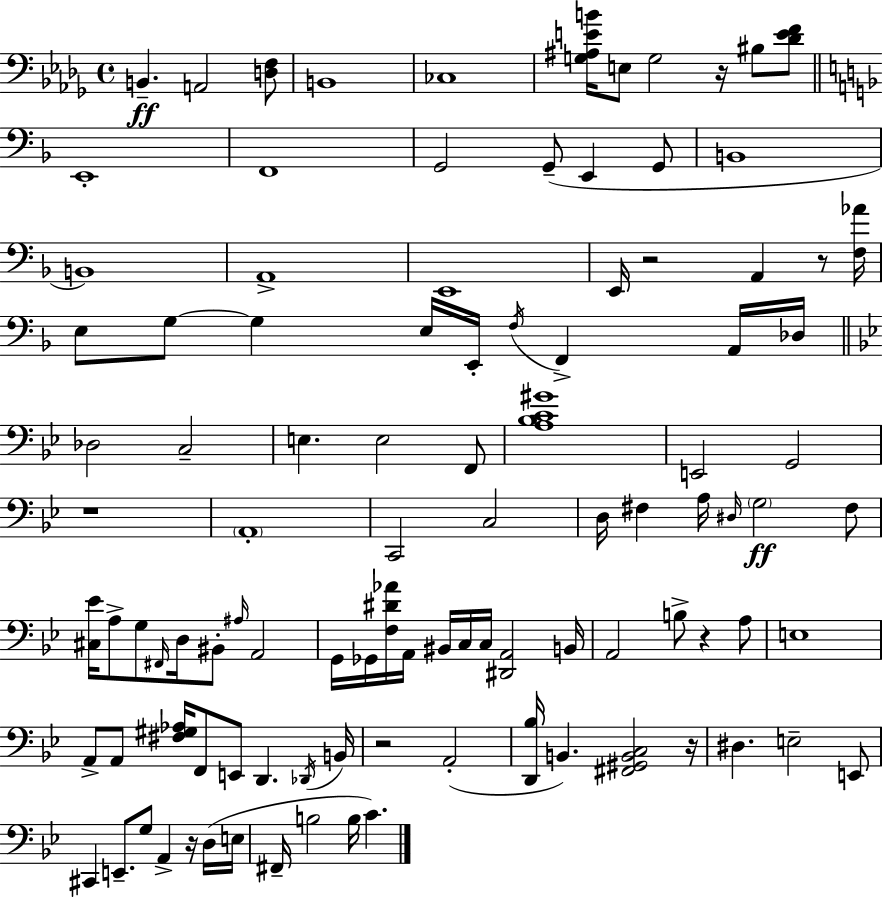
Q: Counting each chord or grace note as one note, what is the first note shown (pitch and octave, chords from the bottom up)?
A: B2